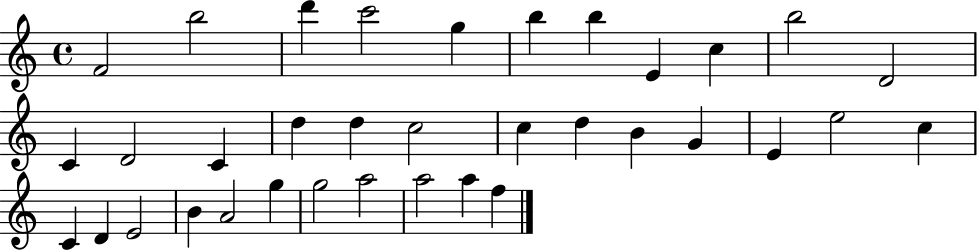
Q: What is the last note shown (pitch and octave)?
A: F5